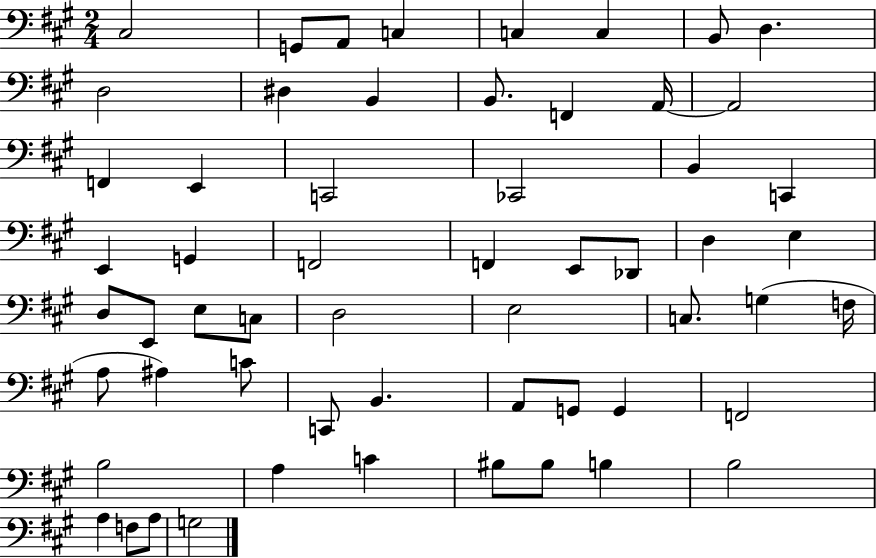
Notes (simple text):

C#3/h G2/e A2/e C3/q C3/q C3/q B2/e D3/q. D3/h D#3/q B2/q B2/e. F2/q A2/s A2/h F2/q E2/q C2/h Cb2/h B2/q C2/q E2/q G2/q F2/h F2/q E2/e Db2/e D3/q E3/q D3/e E2/e E3/e C3/e D3/h E3/h C3/e. G3/q F3/s A3/e A#3/q C4/e C2/e B2/q. A2/e G2/e G2/q F2/h B3/h A3/q C4/q B#3/e B#3/e B3/q B3/h A3/q F3/e A3/e G3/h